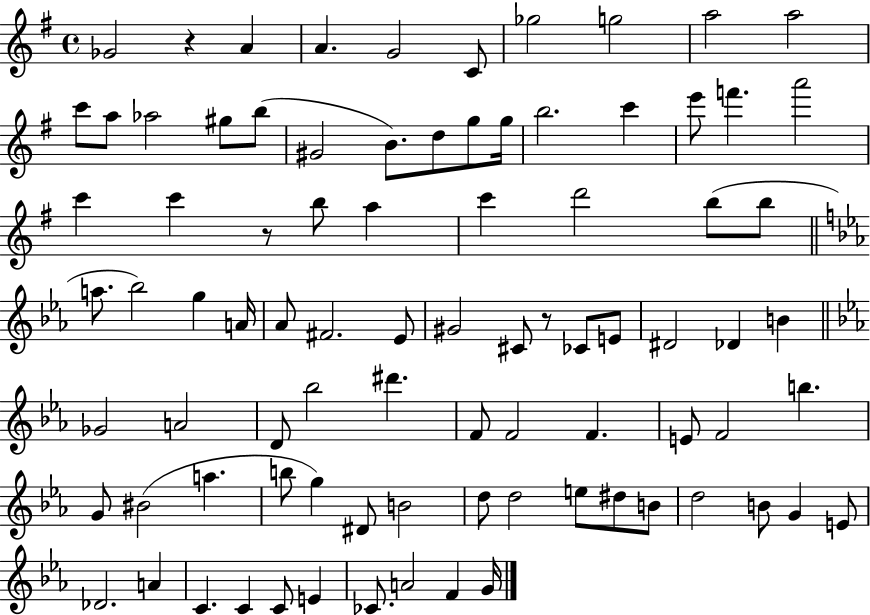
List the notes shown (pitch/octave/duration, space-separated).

Gb4/h R/q A4/q A4/q. G4/h C4/e Gb5/h G5/h A5/h A5/h C6/e A5/e Ab5/h G#5/e B5/e G#4/h B4/e. D5/e G5/e G5/s B5/h. C6/q E6/e F6/q. A6/h C6/q C6/q R/e B5/e A5/q C6/q D6/h B5/e B5/e A5/e. Bb5/h G5/q A4/s Ab4/e F#4/h. Eb4/e G#4/h C#4/e R/e Cb4/e E4/e D#4/h Db4/q B4/q Gb4/h A4/h D4/e Bb5/h D#6/q. F4/e F4/h F4/q. E4/e F4/h B5/q. G4/e B#4/h A5/q. B5/e G5/q D#4/e B4/h D5/e D5/h E5/e D#5/e B4/e D5/h B4/e G4/q E4/e Db4/h. A4/q C4/q. C4/q C4/e E4/q Cb4/e. A4/h F4/q G4/s